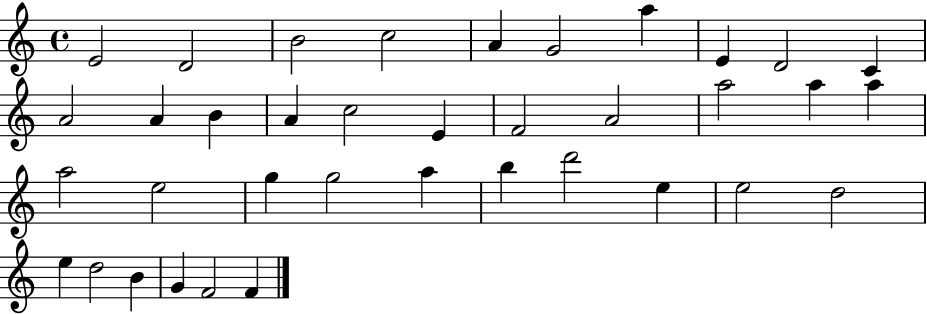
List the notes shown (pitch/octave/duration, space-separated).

E4/h D4/h B4/h C5/h A4/q G4/h A5/q E4/q D4/h C4/q A4/h A4/q B4/q A4/q C5/h E4/q F4/h A4/h A5/h A5/q A5/q A5/h E5/h G5/q G5/h A5/q B5/q D6/h E5/q E5/h D5/h E5/q D5/h B4/q G4/q F4/h F4/q